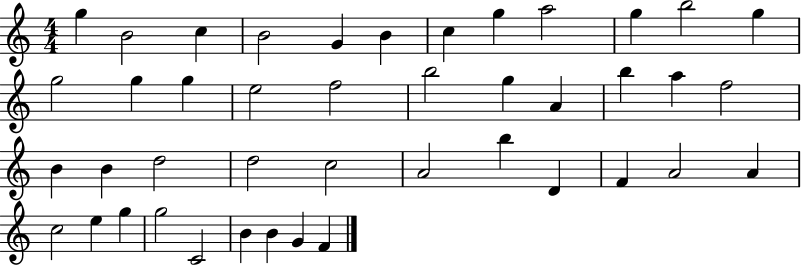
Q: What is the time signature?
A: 4/4